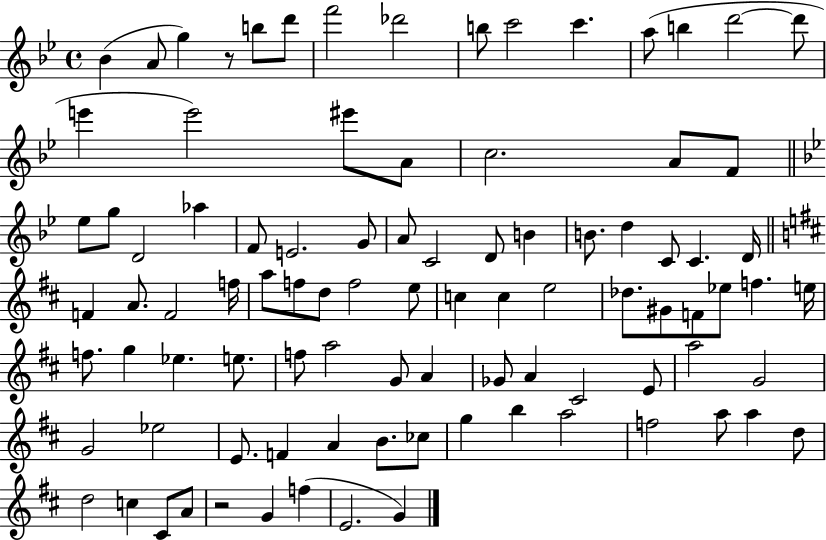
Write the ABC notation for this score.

X:1
T:
M:C
L:1/8
K:Bb
(B2 A g2) z =b d' | f'4 _d'4 | =b c'4 c'3 | (a =b2 d'4- d' |
=e'2 =e'4) ^e' A | c6 A F ||
K:Bb
e g D4 _a2 | F =E6 G | A C4 D =B2 | =B3/2 d2 C C3 D/2 ||
K:D
=F2 A3/2 =F4 =f/2 | a =f d =f4 e | =c2 =c2 e4 | _d3/2 ^G =F _e =f3 =e/2 |
=f3/2 g2 _e3 =e3/2 | =f a4 G A2 | _G A2 C4 E | a4 G4 |
G4 _e4 | E3/2 =F2 A2 B3/2 _c | g2 b2 a4 | =f4 a a2 d |
d4 =c2 ^C A | z4 G2 (=f2 | E6 G2) |]